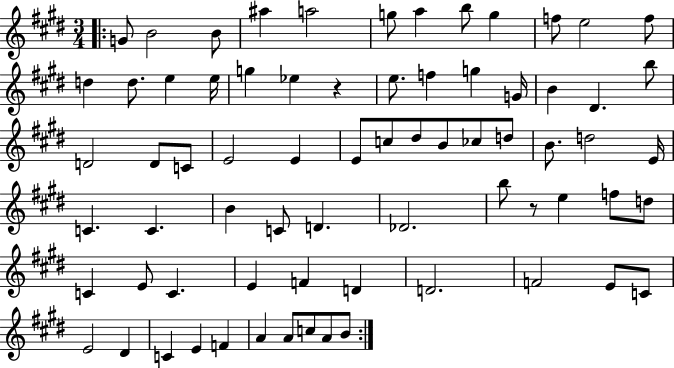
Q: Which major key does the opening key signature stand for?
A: E major